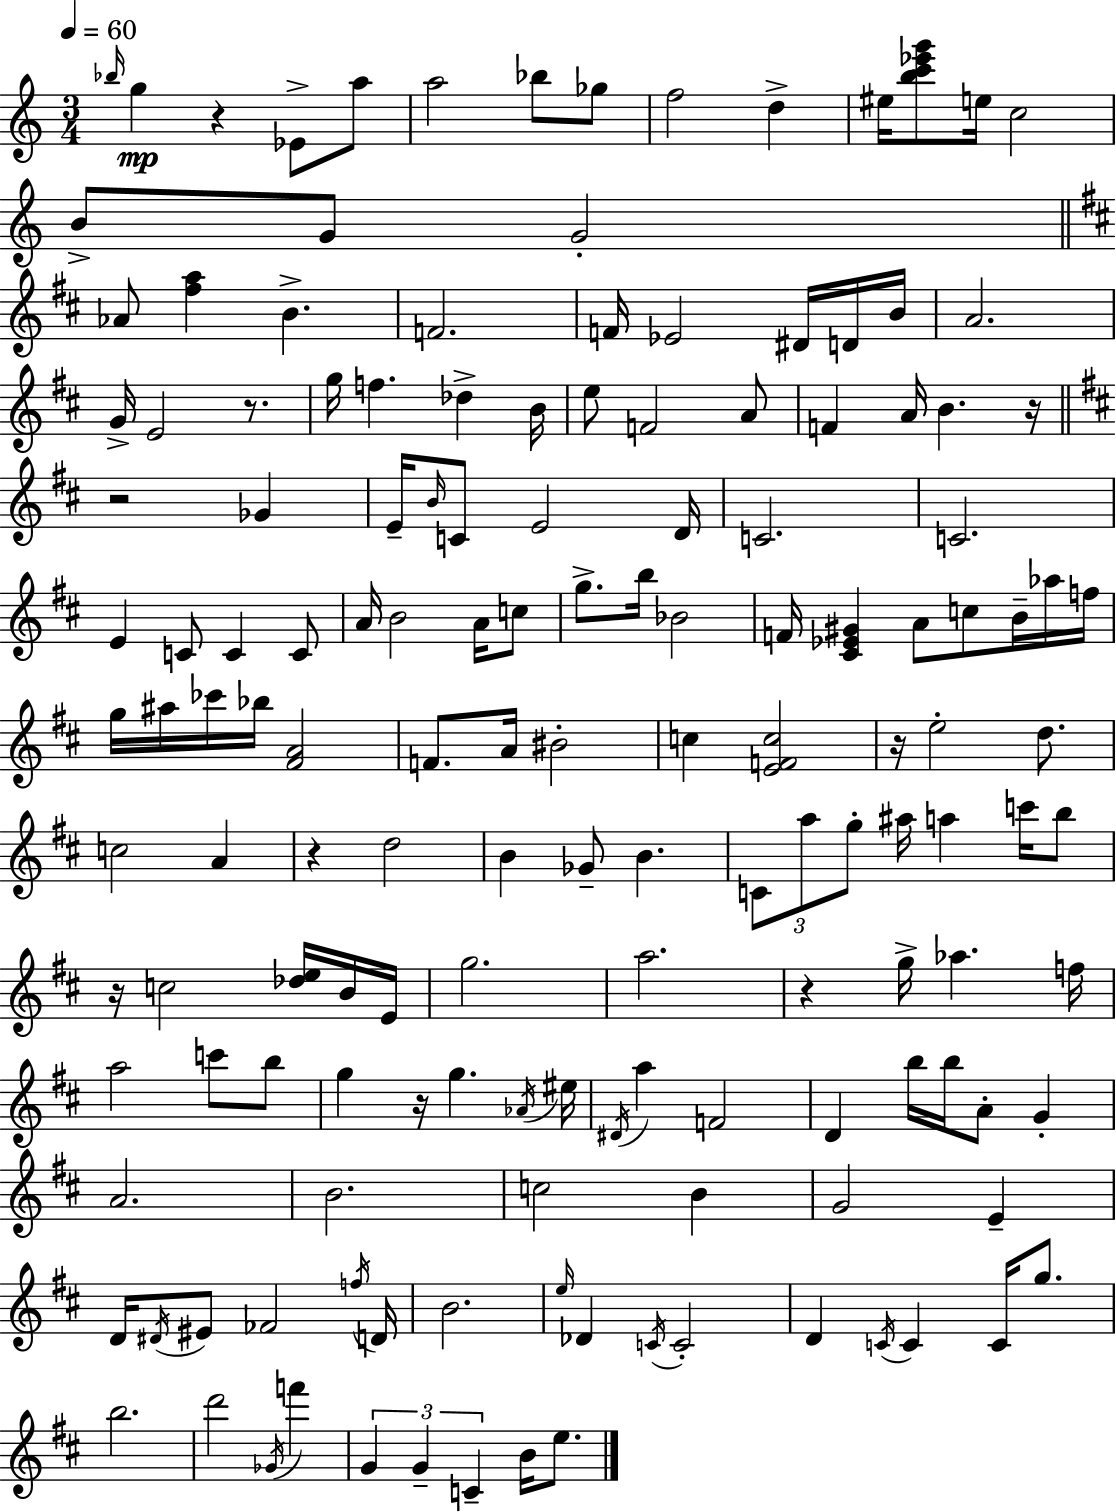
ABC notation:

X:1
T:
M:3/4
L:1/8
Q:1/4=60
K:Am
{_b/2} !mp!g2 z2 !accent!_E a | a4 _b _g | f4 !accent!d2 | ^e/2 [bc'_e'g'] =e/2 c4 |
!accent!B G .G4 ||
K:Bm
_A [f=a]2 !accent!B3 | =F6 | =F/2 _E4 ^D/2 =D/2 B/2 | A6 |
!accent!G/2 E4 z3/2 | g/2 =f3 !accent!_d2 B/2 | e =F4 A | =F2 A/2 B3 z/2 ||
K:Bm
z4 _G2 | !tenuto!E/2 {B/2} =C E4 D/2 | =C6 | =C6 |
E2 =C =C2 =C | A/2 B4 A/2 =c | !accent!g3/2 b/2 _B4 | =F/2 [C_E^G]2 A =c !tenuto!B/2 _a/2 =f/2 |
g/2 ^a/2 _c'/2 _b/2 [F=A]4 | =F3/2 A/2 .^B4 | =c2 [E=F=c]4 | z/2 .e4 d3/2 |
=c4 A2 | z2 d4 | B2 !tenuto!_G B3 | (3=C a .g ^a/2 =a2 =c'/2 b |
z/2 =c4 [_de]/2 B/2 E/2 | g6 | a6 | z2 !accent!g/2 _a3 =f/2 |
a4 =c' b | g2 z/2 g3 {/_A/2} ^e/2 | {/^D/2} a2 =F4 | D2 b/2 b/2 .A .G2 |
A6 | B6 | =c4 B2 | G4 !tenuto!E2 |
D/2 {/^D/2} ^E _F4 {/=f/2} =D/2 | B6 | {e/2} _D2 {/=C/2} .=C4 | D2 {/=C/2} =C2 =C/2 g3/2 |
b6 | d'4 {/_G/2} =f'2 | (3G2 !tenuto!G2 !tenuto!=C2 B/2 e3/2 |]